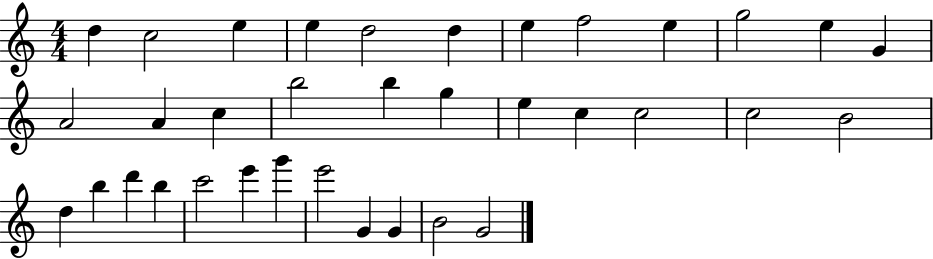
{
  \clef treble
  \numericTimeSignature
  \time 4/4
  \key c \major
  d''4 c''2 e''4 | e''4 d''2 d''4 | e''4 f''2 e''4 | g''2 e''4 g'4 | \break a'2 a'4 c''4 | b''2 b''4 g''4 | e''4 c''4 c''2 | c''2 b'2 | \break d''4 b''4 d'''4 b''4 | c'''2 e'''4 g'''4 | e'''2 g'4 g'4 | b'2 g'2 | \break \bar "|."
}